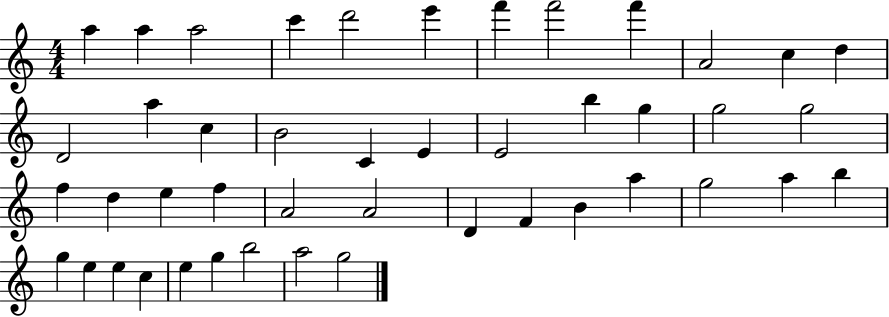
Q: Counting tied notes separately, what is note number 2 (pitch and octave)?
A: A5